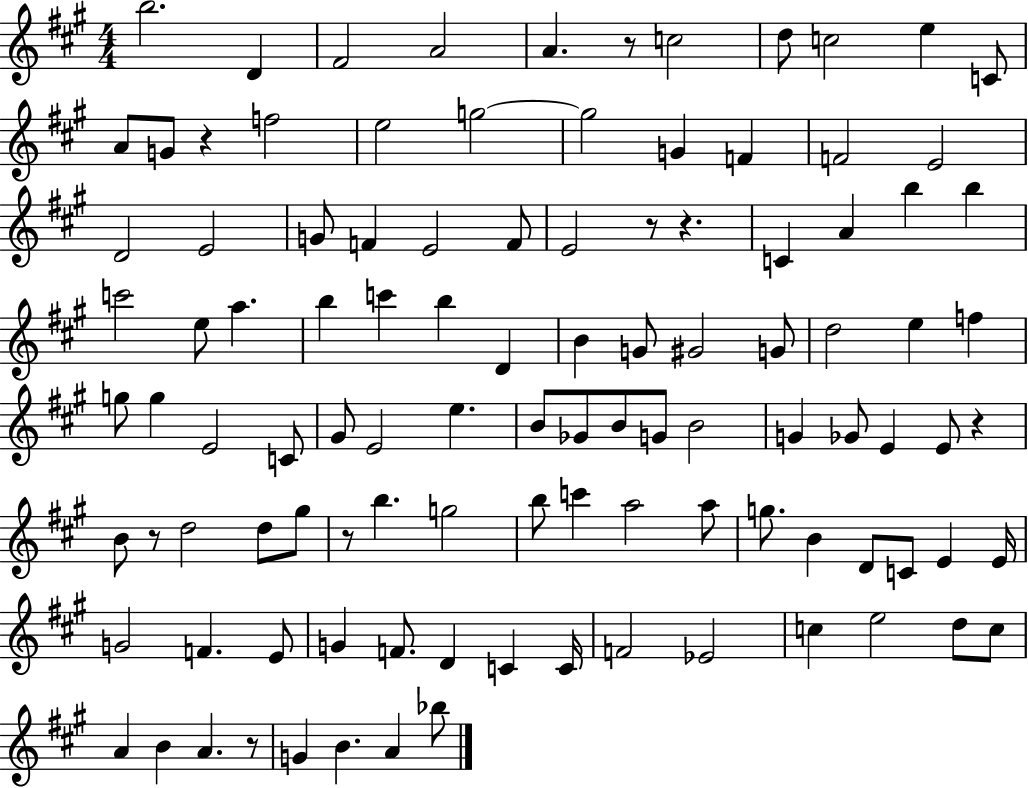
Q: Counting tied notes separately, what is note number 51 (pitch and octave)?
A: E4